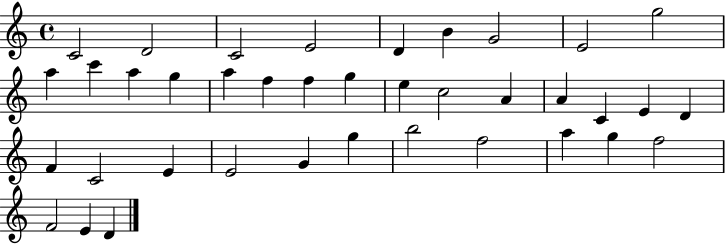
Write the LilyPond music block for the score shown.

{
  \clef treble
  \time 4/4
  \defaultTimeSignature
  \key c \major
  c'2 d'2 | c'2 e'2 | d'4 b'4 g'2 | e'2 g''2 | \break a''4 c'''4 a''4 g''4 | a''4 f''4 f''4 g''4 | e''4 c''2 a'4 | a'4 c'4 e'4 d'4 | \break f'4 c'2 e'4 | e'2 g'4 g''4 | b''2 f''2 | a''4 g''4 f''2 | \break f'2 e'4 d'4 | \bar "|."
}